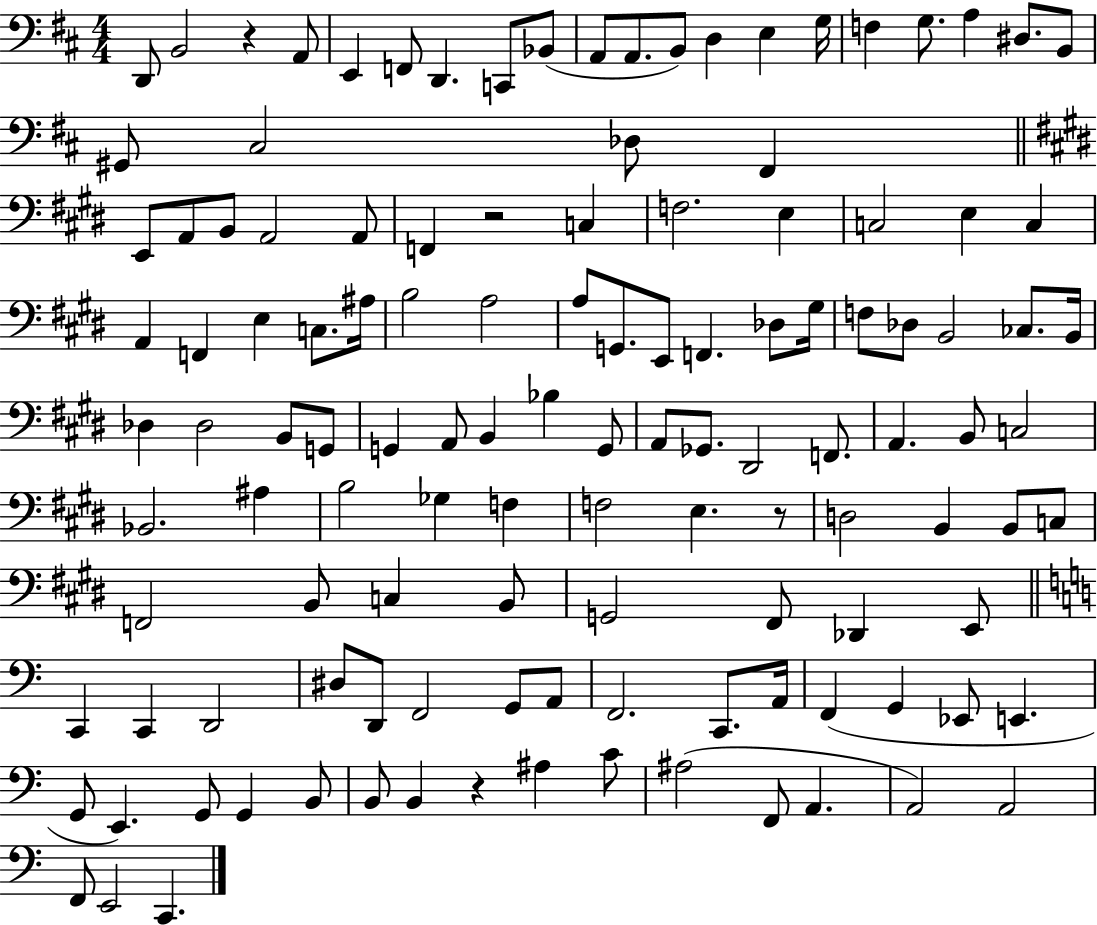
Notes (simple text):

D2/e B2/h R/q A2/e E2/q F2/e D2/q. C2/e Bb2/e A2/e A2/e. B2/e D3/q E3/q G3/s F3/q G3/e. A3/q D#3/e. B2/e G#2/e C#3/h Db3/e F#2/q E2/e A2/e B2/e A2/h A2/e F2/q R/h C3/q F3/h. E3/q C3/h E3/q C3/q A2/q F2/q E3/q C3/e. A#3/s B3/h A3/h A3/e G2/e. E2/e F2/q. Db3/e G#3/s F3/e Db3/e B2/h Cb3/e. B2/s Db3/q Db3/h B2/e G2/e G2/q A2/e B2/q Bb3/q G2/e A2/e Gb2/e. D#2/h F2/e. A2/q. B2/e C3/h Bb2/h. A#3/q B3/h Gb3/q F3/q F3/h E3/q. R/e D3/h B2/q B2/e C3/e F2/h B2/e C3/q B2/e G2/h F#2/e Db2/q E2/e C2/q C2/q D2/h D#3/e D2/e F2/h G2/e A2/e F2/h. C2/e. A2/s F2/q G2/q Eb2/e E2/q. G2/e E2/q. G2/e G2/q B2/e B2/e B2/q R/q A#3/q C4/e A#3/h F2/e A2/q. A2/h A2/h F2/e E2/h C2/q.